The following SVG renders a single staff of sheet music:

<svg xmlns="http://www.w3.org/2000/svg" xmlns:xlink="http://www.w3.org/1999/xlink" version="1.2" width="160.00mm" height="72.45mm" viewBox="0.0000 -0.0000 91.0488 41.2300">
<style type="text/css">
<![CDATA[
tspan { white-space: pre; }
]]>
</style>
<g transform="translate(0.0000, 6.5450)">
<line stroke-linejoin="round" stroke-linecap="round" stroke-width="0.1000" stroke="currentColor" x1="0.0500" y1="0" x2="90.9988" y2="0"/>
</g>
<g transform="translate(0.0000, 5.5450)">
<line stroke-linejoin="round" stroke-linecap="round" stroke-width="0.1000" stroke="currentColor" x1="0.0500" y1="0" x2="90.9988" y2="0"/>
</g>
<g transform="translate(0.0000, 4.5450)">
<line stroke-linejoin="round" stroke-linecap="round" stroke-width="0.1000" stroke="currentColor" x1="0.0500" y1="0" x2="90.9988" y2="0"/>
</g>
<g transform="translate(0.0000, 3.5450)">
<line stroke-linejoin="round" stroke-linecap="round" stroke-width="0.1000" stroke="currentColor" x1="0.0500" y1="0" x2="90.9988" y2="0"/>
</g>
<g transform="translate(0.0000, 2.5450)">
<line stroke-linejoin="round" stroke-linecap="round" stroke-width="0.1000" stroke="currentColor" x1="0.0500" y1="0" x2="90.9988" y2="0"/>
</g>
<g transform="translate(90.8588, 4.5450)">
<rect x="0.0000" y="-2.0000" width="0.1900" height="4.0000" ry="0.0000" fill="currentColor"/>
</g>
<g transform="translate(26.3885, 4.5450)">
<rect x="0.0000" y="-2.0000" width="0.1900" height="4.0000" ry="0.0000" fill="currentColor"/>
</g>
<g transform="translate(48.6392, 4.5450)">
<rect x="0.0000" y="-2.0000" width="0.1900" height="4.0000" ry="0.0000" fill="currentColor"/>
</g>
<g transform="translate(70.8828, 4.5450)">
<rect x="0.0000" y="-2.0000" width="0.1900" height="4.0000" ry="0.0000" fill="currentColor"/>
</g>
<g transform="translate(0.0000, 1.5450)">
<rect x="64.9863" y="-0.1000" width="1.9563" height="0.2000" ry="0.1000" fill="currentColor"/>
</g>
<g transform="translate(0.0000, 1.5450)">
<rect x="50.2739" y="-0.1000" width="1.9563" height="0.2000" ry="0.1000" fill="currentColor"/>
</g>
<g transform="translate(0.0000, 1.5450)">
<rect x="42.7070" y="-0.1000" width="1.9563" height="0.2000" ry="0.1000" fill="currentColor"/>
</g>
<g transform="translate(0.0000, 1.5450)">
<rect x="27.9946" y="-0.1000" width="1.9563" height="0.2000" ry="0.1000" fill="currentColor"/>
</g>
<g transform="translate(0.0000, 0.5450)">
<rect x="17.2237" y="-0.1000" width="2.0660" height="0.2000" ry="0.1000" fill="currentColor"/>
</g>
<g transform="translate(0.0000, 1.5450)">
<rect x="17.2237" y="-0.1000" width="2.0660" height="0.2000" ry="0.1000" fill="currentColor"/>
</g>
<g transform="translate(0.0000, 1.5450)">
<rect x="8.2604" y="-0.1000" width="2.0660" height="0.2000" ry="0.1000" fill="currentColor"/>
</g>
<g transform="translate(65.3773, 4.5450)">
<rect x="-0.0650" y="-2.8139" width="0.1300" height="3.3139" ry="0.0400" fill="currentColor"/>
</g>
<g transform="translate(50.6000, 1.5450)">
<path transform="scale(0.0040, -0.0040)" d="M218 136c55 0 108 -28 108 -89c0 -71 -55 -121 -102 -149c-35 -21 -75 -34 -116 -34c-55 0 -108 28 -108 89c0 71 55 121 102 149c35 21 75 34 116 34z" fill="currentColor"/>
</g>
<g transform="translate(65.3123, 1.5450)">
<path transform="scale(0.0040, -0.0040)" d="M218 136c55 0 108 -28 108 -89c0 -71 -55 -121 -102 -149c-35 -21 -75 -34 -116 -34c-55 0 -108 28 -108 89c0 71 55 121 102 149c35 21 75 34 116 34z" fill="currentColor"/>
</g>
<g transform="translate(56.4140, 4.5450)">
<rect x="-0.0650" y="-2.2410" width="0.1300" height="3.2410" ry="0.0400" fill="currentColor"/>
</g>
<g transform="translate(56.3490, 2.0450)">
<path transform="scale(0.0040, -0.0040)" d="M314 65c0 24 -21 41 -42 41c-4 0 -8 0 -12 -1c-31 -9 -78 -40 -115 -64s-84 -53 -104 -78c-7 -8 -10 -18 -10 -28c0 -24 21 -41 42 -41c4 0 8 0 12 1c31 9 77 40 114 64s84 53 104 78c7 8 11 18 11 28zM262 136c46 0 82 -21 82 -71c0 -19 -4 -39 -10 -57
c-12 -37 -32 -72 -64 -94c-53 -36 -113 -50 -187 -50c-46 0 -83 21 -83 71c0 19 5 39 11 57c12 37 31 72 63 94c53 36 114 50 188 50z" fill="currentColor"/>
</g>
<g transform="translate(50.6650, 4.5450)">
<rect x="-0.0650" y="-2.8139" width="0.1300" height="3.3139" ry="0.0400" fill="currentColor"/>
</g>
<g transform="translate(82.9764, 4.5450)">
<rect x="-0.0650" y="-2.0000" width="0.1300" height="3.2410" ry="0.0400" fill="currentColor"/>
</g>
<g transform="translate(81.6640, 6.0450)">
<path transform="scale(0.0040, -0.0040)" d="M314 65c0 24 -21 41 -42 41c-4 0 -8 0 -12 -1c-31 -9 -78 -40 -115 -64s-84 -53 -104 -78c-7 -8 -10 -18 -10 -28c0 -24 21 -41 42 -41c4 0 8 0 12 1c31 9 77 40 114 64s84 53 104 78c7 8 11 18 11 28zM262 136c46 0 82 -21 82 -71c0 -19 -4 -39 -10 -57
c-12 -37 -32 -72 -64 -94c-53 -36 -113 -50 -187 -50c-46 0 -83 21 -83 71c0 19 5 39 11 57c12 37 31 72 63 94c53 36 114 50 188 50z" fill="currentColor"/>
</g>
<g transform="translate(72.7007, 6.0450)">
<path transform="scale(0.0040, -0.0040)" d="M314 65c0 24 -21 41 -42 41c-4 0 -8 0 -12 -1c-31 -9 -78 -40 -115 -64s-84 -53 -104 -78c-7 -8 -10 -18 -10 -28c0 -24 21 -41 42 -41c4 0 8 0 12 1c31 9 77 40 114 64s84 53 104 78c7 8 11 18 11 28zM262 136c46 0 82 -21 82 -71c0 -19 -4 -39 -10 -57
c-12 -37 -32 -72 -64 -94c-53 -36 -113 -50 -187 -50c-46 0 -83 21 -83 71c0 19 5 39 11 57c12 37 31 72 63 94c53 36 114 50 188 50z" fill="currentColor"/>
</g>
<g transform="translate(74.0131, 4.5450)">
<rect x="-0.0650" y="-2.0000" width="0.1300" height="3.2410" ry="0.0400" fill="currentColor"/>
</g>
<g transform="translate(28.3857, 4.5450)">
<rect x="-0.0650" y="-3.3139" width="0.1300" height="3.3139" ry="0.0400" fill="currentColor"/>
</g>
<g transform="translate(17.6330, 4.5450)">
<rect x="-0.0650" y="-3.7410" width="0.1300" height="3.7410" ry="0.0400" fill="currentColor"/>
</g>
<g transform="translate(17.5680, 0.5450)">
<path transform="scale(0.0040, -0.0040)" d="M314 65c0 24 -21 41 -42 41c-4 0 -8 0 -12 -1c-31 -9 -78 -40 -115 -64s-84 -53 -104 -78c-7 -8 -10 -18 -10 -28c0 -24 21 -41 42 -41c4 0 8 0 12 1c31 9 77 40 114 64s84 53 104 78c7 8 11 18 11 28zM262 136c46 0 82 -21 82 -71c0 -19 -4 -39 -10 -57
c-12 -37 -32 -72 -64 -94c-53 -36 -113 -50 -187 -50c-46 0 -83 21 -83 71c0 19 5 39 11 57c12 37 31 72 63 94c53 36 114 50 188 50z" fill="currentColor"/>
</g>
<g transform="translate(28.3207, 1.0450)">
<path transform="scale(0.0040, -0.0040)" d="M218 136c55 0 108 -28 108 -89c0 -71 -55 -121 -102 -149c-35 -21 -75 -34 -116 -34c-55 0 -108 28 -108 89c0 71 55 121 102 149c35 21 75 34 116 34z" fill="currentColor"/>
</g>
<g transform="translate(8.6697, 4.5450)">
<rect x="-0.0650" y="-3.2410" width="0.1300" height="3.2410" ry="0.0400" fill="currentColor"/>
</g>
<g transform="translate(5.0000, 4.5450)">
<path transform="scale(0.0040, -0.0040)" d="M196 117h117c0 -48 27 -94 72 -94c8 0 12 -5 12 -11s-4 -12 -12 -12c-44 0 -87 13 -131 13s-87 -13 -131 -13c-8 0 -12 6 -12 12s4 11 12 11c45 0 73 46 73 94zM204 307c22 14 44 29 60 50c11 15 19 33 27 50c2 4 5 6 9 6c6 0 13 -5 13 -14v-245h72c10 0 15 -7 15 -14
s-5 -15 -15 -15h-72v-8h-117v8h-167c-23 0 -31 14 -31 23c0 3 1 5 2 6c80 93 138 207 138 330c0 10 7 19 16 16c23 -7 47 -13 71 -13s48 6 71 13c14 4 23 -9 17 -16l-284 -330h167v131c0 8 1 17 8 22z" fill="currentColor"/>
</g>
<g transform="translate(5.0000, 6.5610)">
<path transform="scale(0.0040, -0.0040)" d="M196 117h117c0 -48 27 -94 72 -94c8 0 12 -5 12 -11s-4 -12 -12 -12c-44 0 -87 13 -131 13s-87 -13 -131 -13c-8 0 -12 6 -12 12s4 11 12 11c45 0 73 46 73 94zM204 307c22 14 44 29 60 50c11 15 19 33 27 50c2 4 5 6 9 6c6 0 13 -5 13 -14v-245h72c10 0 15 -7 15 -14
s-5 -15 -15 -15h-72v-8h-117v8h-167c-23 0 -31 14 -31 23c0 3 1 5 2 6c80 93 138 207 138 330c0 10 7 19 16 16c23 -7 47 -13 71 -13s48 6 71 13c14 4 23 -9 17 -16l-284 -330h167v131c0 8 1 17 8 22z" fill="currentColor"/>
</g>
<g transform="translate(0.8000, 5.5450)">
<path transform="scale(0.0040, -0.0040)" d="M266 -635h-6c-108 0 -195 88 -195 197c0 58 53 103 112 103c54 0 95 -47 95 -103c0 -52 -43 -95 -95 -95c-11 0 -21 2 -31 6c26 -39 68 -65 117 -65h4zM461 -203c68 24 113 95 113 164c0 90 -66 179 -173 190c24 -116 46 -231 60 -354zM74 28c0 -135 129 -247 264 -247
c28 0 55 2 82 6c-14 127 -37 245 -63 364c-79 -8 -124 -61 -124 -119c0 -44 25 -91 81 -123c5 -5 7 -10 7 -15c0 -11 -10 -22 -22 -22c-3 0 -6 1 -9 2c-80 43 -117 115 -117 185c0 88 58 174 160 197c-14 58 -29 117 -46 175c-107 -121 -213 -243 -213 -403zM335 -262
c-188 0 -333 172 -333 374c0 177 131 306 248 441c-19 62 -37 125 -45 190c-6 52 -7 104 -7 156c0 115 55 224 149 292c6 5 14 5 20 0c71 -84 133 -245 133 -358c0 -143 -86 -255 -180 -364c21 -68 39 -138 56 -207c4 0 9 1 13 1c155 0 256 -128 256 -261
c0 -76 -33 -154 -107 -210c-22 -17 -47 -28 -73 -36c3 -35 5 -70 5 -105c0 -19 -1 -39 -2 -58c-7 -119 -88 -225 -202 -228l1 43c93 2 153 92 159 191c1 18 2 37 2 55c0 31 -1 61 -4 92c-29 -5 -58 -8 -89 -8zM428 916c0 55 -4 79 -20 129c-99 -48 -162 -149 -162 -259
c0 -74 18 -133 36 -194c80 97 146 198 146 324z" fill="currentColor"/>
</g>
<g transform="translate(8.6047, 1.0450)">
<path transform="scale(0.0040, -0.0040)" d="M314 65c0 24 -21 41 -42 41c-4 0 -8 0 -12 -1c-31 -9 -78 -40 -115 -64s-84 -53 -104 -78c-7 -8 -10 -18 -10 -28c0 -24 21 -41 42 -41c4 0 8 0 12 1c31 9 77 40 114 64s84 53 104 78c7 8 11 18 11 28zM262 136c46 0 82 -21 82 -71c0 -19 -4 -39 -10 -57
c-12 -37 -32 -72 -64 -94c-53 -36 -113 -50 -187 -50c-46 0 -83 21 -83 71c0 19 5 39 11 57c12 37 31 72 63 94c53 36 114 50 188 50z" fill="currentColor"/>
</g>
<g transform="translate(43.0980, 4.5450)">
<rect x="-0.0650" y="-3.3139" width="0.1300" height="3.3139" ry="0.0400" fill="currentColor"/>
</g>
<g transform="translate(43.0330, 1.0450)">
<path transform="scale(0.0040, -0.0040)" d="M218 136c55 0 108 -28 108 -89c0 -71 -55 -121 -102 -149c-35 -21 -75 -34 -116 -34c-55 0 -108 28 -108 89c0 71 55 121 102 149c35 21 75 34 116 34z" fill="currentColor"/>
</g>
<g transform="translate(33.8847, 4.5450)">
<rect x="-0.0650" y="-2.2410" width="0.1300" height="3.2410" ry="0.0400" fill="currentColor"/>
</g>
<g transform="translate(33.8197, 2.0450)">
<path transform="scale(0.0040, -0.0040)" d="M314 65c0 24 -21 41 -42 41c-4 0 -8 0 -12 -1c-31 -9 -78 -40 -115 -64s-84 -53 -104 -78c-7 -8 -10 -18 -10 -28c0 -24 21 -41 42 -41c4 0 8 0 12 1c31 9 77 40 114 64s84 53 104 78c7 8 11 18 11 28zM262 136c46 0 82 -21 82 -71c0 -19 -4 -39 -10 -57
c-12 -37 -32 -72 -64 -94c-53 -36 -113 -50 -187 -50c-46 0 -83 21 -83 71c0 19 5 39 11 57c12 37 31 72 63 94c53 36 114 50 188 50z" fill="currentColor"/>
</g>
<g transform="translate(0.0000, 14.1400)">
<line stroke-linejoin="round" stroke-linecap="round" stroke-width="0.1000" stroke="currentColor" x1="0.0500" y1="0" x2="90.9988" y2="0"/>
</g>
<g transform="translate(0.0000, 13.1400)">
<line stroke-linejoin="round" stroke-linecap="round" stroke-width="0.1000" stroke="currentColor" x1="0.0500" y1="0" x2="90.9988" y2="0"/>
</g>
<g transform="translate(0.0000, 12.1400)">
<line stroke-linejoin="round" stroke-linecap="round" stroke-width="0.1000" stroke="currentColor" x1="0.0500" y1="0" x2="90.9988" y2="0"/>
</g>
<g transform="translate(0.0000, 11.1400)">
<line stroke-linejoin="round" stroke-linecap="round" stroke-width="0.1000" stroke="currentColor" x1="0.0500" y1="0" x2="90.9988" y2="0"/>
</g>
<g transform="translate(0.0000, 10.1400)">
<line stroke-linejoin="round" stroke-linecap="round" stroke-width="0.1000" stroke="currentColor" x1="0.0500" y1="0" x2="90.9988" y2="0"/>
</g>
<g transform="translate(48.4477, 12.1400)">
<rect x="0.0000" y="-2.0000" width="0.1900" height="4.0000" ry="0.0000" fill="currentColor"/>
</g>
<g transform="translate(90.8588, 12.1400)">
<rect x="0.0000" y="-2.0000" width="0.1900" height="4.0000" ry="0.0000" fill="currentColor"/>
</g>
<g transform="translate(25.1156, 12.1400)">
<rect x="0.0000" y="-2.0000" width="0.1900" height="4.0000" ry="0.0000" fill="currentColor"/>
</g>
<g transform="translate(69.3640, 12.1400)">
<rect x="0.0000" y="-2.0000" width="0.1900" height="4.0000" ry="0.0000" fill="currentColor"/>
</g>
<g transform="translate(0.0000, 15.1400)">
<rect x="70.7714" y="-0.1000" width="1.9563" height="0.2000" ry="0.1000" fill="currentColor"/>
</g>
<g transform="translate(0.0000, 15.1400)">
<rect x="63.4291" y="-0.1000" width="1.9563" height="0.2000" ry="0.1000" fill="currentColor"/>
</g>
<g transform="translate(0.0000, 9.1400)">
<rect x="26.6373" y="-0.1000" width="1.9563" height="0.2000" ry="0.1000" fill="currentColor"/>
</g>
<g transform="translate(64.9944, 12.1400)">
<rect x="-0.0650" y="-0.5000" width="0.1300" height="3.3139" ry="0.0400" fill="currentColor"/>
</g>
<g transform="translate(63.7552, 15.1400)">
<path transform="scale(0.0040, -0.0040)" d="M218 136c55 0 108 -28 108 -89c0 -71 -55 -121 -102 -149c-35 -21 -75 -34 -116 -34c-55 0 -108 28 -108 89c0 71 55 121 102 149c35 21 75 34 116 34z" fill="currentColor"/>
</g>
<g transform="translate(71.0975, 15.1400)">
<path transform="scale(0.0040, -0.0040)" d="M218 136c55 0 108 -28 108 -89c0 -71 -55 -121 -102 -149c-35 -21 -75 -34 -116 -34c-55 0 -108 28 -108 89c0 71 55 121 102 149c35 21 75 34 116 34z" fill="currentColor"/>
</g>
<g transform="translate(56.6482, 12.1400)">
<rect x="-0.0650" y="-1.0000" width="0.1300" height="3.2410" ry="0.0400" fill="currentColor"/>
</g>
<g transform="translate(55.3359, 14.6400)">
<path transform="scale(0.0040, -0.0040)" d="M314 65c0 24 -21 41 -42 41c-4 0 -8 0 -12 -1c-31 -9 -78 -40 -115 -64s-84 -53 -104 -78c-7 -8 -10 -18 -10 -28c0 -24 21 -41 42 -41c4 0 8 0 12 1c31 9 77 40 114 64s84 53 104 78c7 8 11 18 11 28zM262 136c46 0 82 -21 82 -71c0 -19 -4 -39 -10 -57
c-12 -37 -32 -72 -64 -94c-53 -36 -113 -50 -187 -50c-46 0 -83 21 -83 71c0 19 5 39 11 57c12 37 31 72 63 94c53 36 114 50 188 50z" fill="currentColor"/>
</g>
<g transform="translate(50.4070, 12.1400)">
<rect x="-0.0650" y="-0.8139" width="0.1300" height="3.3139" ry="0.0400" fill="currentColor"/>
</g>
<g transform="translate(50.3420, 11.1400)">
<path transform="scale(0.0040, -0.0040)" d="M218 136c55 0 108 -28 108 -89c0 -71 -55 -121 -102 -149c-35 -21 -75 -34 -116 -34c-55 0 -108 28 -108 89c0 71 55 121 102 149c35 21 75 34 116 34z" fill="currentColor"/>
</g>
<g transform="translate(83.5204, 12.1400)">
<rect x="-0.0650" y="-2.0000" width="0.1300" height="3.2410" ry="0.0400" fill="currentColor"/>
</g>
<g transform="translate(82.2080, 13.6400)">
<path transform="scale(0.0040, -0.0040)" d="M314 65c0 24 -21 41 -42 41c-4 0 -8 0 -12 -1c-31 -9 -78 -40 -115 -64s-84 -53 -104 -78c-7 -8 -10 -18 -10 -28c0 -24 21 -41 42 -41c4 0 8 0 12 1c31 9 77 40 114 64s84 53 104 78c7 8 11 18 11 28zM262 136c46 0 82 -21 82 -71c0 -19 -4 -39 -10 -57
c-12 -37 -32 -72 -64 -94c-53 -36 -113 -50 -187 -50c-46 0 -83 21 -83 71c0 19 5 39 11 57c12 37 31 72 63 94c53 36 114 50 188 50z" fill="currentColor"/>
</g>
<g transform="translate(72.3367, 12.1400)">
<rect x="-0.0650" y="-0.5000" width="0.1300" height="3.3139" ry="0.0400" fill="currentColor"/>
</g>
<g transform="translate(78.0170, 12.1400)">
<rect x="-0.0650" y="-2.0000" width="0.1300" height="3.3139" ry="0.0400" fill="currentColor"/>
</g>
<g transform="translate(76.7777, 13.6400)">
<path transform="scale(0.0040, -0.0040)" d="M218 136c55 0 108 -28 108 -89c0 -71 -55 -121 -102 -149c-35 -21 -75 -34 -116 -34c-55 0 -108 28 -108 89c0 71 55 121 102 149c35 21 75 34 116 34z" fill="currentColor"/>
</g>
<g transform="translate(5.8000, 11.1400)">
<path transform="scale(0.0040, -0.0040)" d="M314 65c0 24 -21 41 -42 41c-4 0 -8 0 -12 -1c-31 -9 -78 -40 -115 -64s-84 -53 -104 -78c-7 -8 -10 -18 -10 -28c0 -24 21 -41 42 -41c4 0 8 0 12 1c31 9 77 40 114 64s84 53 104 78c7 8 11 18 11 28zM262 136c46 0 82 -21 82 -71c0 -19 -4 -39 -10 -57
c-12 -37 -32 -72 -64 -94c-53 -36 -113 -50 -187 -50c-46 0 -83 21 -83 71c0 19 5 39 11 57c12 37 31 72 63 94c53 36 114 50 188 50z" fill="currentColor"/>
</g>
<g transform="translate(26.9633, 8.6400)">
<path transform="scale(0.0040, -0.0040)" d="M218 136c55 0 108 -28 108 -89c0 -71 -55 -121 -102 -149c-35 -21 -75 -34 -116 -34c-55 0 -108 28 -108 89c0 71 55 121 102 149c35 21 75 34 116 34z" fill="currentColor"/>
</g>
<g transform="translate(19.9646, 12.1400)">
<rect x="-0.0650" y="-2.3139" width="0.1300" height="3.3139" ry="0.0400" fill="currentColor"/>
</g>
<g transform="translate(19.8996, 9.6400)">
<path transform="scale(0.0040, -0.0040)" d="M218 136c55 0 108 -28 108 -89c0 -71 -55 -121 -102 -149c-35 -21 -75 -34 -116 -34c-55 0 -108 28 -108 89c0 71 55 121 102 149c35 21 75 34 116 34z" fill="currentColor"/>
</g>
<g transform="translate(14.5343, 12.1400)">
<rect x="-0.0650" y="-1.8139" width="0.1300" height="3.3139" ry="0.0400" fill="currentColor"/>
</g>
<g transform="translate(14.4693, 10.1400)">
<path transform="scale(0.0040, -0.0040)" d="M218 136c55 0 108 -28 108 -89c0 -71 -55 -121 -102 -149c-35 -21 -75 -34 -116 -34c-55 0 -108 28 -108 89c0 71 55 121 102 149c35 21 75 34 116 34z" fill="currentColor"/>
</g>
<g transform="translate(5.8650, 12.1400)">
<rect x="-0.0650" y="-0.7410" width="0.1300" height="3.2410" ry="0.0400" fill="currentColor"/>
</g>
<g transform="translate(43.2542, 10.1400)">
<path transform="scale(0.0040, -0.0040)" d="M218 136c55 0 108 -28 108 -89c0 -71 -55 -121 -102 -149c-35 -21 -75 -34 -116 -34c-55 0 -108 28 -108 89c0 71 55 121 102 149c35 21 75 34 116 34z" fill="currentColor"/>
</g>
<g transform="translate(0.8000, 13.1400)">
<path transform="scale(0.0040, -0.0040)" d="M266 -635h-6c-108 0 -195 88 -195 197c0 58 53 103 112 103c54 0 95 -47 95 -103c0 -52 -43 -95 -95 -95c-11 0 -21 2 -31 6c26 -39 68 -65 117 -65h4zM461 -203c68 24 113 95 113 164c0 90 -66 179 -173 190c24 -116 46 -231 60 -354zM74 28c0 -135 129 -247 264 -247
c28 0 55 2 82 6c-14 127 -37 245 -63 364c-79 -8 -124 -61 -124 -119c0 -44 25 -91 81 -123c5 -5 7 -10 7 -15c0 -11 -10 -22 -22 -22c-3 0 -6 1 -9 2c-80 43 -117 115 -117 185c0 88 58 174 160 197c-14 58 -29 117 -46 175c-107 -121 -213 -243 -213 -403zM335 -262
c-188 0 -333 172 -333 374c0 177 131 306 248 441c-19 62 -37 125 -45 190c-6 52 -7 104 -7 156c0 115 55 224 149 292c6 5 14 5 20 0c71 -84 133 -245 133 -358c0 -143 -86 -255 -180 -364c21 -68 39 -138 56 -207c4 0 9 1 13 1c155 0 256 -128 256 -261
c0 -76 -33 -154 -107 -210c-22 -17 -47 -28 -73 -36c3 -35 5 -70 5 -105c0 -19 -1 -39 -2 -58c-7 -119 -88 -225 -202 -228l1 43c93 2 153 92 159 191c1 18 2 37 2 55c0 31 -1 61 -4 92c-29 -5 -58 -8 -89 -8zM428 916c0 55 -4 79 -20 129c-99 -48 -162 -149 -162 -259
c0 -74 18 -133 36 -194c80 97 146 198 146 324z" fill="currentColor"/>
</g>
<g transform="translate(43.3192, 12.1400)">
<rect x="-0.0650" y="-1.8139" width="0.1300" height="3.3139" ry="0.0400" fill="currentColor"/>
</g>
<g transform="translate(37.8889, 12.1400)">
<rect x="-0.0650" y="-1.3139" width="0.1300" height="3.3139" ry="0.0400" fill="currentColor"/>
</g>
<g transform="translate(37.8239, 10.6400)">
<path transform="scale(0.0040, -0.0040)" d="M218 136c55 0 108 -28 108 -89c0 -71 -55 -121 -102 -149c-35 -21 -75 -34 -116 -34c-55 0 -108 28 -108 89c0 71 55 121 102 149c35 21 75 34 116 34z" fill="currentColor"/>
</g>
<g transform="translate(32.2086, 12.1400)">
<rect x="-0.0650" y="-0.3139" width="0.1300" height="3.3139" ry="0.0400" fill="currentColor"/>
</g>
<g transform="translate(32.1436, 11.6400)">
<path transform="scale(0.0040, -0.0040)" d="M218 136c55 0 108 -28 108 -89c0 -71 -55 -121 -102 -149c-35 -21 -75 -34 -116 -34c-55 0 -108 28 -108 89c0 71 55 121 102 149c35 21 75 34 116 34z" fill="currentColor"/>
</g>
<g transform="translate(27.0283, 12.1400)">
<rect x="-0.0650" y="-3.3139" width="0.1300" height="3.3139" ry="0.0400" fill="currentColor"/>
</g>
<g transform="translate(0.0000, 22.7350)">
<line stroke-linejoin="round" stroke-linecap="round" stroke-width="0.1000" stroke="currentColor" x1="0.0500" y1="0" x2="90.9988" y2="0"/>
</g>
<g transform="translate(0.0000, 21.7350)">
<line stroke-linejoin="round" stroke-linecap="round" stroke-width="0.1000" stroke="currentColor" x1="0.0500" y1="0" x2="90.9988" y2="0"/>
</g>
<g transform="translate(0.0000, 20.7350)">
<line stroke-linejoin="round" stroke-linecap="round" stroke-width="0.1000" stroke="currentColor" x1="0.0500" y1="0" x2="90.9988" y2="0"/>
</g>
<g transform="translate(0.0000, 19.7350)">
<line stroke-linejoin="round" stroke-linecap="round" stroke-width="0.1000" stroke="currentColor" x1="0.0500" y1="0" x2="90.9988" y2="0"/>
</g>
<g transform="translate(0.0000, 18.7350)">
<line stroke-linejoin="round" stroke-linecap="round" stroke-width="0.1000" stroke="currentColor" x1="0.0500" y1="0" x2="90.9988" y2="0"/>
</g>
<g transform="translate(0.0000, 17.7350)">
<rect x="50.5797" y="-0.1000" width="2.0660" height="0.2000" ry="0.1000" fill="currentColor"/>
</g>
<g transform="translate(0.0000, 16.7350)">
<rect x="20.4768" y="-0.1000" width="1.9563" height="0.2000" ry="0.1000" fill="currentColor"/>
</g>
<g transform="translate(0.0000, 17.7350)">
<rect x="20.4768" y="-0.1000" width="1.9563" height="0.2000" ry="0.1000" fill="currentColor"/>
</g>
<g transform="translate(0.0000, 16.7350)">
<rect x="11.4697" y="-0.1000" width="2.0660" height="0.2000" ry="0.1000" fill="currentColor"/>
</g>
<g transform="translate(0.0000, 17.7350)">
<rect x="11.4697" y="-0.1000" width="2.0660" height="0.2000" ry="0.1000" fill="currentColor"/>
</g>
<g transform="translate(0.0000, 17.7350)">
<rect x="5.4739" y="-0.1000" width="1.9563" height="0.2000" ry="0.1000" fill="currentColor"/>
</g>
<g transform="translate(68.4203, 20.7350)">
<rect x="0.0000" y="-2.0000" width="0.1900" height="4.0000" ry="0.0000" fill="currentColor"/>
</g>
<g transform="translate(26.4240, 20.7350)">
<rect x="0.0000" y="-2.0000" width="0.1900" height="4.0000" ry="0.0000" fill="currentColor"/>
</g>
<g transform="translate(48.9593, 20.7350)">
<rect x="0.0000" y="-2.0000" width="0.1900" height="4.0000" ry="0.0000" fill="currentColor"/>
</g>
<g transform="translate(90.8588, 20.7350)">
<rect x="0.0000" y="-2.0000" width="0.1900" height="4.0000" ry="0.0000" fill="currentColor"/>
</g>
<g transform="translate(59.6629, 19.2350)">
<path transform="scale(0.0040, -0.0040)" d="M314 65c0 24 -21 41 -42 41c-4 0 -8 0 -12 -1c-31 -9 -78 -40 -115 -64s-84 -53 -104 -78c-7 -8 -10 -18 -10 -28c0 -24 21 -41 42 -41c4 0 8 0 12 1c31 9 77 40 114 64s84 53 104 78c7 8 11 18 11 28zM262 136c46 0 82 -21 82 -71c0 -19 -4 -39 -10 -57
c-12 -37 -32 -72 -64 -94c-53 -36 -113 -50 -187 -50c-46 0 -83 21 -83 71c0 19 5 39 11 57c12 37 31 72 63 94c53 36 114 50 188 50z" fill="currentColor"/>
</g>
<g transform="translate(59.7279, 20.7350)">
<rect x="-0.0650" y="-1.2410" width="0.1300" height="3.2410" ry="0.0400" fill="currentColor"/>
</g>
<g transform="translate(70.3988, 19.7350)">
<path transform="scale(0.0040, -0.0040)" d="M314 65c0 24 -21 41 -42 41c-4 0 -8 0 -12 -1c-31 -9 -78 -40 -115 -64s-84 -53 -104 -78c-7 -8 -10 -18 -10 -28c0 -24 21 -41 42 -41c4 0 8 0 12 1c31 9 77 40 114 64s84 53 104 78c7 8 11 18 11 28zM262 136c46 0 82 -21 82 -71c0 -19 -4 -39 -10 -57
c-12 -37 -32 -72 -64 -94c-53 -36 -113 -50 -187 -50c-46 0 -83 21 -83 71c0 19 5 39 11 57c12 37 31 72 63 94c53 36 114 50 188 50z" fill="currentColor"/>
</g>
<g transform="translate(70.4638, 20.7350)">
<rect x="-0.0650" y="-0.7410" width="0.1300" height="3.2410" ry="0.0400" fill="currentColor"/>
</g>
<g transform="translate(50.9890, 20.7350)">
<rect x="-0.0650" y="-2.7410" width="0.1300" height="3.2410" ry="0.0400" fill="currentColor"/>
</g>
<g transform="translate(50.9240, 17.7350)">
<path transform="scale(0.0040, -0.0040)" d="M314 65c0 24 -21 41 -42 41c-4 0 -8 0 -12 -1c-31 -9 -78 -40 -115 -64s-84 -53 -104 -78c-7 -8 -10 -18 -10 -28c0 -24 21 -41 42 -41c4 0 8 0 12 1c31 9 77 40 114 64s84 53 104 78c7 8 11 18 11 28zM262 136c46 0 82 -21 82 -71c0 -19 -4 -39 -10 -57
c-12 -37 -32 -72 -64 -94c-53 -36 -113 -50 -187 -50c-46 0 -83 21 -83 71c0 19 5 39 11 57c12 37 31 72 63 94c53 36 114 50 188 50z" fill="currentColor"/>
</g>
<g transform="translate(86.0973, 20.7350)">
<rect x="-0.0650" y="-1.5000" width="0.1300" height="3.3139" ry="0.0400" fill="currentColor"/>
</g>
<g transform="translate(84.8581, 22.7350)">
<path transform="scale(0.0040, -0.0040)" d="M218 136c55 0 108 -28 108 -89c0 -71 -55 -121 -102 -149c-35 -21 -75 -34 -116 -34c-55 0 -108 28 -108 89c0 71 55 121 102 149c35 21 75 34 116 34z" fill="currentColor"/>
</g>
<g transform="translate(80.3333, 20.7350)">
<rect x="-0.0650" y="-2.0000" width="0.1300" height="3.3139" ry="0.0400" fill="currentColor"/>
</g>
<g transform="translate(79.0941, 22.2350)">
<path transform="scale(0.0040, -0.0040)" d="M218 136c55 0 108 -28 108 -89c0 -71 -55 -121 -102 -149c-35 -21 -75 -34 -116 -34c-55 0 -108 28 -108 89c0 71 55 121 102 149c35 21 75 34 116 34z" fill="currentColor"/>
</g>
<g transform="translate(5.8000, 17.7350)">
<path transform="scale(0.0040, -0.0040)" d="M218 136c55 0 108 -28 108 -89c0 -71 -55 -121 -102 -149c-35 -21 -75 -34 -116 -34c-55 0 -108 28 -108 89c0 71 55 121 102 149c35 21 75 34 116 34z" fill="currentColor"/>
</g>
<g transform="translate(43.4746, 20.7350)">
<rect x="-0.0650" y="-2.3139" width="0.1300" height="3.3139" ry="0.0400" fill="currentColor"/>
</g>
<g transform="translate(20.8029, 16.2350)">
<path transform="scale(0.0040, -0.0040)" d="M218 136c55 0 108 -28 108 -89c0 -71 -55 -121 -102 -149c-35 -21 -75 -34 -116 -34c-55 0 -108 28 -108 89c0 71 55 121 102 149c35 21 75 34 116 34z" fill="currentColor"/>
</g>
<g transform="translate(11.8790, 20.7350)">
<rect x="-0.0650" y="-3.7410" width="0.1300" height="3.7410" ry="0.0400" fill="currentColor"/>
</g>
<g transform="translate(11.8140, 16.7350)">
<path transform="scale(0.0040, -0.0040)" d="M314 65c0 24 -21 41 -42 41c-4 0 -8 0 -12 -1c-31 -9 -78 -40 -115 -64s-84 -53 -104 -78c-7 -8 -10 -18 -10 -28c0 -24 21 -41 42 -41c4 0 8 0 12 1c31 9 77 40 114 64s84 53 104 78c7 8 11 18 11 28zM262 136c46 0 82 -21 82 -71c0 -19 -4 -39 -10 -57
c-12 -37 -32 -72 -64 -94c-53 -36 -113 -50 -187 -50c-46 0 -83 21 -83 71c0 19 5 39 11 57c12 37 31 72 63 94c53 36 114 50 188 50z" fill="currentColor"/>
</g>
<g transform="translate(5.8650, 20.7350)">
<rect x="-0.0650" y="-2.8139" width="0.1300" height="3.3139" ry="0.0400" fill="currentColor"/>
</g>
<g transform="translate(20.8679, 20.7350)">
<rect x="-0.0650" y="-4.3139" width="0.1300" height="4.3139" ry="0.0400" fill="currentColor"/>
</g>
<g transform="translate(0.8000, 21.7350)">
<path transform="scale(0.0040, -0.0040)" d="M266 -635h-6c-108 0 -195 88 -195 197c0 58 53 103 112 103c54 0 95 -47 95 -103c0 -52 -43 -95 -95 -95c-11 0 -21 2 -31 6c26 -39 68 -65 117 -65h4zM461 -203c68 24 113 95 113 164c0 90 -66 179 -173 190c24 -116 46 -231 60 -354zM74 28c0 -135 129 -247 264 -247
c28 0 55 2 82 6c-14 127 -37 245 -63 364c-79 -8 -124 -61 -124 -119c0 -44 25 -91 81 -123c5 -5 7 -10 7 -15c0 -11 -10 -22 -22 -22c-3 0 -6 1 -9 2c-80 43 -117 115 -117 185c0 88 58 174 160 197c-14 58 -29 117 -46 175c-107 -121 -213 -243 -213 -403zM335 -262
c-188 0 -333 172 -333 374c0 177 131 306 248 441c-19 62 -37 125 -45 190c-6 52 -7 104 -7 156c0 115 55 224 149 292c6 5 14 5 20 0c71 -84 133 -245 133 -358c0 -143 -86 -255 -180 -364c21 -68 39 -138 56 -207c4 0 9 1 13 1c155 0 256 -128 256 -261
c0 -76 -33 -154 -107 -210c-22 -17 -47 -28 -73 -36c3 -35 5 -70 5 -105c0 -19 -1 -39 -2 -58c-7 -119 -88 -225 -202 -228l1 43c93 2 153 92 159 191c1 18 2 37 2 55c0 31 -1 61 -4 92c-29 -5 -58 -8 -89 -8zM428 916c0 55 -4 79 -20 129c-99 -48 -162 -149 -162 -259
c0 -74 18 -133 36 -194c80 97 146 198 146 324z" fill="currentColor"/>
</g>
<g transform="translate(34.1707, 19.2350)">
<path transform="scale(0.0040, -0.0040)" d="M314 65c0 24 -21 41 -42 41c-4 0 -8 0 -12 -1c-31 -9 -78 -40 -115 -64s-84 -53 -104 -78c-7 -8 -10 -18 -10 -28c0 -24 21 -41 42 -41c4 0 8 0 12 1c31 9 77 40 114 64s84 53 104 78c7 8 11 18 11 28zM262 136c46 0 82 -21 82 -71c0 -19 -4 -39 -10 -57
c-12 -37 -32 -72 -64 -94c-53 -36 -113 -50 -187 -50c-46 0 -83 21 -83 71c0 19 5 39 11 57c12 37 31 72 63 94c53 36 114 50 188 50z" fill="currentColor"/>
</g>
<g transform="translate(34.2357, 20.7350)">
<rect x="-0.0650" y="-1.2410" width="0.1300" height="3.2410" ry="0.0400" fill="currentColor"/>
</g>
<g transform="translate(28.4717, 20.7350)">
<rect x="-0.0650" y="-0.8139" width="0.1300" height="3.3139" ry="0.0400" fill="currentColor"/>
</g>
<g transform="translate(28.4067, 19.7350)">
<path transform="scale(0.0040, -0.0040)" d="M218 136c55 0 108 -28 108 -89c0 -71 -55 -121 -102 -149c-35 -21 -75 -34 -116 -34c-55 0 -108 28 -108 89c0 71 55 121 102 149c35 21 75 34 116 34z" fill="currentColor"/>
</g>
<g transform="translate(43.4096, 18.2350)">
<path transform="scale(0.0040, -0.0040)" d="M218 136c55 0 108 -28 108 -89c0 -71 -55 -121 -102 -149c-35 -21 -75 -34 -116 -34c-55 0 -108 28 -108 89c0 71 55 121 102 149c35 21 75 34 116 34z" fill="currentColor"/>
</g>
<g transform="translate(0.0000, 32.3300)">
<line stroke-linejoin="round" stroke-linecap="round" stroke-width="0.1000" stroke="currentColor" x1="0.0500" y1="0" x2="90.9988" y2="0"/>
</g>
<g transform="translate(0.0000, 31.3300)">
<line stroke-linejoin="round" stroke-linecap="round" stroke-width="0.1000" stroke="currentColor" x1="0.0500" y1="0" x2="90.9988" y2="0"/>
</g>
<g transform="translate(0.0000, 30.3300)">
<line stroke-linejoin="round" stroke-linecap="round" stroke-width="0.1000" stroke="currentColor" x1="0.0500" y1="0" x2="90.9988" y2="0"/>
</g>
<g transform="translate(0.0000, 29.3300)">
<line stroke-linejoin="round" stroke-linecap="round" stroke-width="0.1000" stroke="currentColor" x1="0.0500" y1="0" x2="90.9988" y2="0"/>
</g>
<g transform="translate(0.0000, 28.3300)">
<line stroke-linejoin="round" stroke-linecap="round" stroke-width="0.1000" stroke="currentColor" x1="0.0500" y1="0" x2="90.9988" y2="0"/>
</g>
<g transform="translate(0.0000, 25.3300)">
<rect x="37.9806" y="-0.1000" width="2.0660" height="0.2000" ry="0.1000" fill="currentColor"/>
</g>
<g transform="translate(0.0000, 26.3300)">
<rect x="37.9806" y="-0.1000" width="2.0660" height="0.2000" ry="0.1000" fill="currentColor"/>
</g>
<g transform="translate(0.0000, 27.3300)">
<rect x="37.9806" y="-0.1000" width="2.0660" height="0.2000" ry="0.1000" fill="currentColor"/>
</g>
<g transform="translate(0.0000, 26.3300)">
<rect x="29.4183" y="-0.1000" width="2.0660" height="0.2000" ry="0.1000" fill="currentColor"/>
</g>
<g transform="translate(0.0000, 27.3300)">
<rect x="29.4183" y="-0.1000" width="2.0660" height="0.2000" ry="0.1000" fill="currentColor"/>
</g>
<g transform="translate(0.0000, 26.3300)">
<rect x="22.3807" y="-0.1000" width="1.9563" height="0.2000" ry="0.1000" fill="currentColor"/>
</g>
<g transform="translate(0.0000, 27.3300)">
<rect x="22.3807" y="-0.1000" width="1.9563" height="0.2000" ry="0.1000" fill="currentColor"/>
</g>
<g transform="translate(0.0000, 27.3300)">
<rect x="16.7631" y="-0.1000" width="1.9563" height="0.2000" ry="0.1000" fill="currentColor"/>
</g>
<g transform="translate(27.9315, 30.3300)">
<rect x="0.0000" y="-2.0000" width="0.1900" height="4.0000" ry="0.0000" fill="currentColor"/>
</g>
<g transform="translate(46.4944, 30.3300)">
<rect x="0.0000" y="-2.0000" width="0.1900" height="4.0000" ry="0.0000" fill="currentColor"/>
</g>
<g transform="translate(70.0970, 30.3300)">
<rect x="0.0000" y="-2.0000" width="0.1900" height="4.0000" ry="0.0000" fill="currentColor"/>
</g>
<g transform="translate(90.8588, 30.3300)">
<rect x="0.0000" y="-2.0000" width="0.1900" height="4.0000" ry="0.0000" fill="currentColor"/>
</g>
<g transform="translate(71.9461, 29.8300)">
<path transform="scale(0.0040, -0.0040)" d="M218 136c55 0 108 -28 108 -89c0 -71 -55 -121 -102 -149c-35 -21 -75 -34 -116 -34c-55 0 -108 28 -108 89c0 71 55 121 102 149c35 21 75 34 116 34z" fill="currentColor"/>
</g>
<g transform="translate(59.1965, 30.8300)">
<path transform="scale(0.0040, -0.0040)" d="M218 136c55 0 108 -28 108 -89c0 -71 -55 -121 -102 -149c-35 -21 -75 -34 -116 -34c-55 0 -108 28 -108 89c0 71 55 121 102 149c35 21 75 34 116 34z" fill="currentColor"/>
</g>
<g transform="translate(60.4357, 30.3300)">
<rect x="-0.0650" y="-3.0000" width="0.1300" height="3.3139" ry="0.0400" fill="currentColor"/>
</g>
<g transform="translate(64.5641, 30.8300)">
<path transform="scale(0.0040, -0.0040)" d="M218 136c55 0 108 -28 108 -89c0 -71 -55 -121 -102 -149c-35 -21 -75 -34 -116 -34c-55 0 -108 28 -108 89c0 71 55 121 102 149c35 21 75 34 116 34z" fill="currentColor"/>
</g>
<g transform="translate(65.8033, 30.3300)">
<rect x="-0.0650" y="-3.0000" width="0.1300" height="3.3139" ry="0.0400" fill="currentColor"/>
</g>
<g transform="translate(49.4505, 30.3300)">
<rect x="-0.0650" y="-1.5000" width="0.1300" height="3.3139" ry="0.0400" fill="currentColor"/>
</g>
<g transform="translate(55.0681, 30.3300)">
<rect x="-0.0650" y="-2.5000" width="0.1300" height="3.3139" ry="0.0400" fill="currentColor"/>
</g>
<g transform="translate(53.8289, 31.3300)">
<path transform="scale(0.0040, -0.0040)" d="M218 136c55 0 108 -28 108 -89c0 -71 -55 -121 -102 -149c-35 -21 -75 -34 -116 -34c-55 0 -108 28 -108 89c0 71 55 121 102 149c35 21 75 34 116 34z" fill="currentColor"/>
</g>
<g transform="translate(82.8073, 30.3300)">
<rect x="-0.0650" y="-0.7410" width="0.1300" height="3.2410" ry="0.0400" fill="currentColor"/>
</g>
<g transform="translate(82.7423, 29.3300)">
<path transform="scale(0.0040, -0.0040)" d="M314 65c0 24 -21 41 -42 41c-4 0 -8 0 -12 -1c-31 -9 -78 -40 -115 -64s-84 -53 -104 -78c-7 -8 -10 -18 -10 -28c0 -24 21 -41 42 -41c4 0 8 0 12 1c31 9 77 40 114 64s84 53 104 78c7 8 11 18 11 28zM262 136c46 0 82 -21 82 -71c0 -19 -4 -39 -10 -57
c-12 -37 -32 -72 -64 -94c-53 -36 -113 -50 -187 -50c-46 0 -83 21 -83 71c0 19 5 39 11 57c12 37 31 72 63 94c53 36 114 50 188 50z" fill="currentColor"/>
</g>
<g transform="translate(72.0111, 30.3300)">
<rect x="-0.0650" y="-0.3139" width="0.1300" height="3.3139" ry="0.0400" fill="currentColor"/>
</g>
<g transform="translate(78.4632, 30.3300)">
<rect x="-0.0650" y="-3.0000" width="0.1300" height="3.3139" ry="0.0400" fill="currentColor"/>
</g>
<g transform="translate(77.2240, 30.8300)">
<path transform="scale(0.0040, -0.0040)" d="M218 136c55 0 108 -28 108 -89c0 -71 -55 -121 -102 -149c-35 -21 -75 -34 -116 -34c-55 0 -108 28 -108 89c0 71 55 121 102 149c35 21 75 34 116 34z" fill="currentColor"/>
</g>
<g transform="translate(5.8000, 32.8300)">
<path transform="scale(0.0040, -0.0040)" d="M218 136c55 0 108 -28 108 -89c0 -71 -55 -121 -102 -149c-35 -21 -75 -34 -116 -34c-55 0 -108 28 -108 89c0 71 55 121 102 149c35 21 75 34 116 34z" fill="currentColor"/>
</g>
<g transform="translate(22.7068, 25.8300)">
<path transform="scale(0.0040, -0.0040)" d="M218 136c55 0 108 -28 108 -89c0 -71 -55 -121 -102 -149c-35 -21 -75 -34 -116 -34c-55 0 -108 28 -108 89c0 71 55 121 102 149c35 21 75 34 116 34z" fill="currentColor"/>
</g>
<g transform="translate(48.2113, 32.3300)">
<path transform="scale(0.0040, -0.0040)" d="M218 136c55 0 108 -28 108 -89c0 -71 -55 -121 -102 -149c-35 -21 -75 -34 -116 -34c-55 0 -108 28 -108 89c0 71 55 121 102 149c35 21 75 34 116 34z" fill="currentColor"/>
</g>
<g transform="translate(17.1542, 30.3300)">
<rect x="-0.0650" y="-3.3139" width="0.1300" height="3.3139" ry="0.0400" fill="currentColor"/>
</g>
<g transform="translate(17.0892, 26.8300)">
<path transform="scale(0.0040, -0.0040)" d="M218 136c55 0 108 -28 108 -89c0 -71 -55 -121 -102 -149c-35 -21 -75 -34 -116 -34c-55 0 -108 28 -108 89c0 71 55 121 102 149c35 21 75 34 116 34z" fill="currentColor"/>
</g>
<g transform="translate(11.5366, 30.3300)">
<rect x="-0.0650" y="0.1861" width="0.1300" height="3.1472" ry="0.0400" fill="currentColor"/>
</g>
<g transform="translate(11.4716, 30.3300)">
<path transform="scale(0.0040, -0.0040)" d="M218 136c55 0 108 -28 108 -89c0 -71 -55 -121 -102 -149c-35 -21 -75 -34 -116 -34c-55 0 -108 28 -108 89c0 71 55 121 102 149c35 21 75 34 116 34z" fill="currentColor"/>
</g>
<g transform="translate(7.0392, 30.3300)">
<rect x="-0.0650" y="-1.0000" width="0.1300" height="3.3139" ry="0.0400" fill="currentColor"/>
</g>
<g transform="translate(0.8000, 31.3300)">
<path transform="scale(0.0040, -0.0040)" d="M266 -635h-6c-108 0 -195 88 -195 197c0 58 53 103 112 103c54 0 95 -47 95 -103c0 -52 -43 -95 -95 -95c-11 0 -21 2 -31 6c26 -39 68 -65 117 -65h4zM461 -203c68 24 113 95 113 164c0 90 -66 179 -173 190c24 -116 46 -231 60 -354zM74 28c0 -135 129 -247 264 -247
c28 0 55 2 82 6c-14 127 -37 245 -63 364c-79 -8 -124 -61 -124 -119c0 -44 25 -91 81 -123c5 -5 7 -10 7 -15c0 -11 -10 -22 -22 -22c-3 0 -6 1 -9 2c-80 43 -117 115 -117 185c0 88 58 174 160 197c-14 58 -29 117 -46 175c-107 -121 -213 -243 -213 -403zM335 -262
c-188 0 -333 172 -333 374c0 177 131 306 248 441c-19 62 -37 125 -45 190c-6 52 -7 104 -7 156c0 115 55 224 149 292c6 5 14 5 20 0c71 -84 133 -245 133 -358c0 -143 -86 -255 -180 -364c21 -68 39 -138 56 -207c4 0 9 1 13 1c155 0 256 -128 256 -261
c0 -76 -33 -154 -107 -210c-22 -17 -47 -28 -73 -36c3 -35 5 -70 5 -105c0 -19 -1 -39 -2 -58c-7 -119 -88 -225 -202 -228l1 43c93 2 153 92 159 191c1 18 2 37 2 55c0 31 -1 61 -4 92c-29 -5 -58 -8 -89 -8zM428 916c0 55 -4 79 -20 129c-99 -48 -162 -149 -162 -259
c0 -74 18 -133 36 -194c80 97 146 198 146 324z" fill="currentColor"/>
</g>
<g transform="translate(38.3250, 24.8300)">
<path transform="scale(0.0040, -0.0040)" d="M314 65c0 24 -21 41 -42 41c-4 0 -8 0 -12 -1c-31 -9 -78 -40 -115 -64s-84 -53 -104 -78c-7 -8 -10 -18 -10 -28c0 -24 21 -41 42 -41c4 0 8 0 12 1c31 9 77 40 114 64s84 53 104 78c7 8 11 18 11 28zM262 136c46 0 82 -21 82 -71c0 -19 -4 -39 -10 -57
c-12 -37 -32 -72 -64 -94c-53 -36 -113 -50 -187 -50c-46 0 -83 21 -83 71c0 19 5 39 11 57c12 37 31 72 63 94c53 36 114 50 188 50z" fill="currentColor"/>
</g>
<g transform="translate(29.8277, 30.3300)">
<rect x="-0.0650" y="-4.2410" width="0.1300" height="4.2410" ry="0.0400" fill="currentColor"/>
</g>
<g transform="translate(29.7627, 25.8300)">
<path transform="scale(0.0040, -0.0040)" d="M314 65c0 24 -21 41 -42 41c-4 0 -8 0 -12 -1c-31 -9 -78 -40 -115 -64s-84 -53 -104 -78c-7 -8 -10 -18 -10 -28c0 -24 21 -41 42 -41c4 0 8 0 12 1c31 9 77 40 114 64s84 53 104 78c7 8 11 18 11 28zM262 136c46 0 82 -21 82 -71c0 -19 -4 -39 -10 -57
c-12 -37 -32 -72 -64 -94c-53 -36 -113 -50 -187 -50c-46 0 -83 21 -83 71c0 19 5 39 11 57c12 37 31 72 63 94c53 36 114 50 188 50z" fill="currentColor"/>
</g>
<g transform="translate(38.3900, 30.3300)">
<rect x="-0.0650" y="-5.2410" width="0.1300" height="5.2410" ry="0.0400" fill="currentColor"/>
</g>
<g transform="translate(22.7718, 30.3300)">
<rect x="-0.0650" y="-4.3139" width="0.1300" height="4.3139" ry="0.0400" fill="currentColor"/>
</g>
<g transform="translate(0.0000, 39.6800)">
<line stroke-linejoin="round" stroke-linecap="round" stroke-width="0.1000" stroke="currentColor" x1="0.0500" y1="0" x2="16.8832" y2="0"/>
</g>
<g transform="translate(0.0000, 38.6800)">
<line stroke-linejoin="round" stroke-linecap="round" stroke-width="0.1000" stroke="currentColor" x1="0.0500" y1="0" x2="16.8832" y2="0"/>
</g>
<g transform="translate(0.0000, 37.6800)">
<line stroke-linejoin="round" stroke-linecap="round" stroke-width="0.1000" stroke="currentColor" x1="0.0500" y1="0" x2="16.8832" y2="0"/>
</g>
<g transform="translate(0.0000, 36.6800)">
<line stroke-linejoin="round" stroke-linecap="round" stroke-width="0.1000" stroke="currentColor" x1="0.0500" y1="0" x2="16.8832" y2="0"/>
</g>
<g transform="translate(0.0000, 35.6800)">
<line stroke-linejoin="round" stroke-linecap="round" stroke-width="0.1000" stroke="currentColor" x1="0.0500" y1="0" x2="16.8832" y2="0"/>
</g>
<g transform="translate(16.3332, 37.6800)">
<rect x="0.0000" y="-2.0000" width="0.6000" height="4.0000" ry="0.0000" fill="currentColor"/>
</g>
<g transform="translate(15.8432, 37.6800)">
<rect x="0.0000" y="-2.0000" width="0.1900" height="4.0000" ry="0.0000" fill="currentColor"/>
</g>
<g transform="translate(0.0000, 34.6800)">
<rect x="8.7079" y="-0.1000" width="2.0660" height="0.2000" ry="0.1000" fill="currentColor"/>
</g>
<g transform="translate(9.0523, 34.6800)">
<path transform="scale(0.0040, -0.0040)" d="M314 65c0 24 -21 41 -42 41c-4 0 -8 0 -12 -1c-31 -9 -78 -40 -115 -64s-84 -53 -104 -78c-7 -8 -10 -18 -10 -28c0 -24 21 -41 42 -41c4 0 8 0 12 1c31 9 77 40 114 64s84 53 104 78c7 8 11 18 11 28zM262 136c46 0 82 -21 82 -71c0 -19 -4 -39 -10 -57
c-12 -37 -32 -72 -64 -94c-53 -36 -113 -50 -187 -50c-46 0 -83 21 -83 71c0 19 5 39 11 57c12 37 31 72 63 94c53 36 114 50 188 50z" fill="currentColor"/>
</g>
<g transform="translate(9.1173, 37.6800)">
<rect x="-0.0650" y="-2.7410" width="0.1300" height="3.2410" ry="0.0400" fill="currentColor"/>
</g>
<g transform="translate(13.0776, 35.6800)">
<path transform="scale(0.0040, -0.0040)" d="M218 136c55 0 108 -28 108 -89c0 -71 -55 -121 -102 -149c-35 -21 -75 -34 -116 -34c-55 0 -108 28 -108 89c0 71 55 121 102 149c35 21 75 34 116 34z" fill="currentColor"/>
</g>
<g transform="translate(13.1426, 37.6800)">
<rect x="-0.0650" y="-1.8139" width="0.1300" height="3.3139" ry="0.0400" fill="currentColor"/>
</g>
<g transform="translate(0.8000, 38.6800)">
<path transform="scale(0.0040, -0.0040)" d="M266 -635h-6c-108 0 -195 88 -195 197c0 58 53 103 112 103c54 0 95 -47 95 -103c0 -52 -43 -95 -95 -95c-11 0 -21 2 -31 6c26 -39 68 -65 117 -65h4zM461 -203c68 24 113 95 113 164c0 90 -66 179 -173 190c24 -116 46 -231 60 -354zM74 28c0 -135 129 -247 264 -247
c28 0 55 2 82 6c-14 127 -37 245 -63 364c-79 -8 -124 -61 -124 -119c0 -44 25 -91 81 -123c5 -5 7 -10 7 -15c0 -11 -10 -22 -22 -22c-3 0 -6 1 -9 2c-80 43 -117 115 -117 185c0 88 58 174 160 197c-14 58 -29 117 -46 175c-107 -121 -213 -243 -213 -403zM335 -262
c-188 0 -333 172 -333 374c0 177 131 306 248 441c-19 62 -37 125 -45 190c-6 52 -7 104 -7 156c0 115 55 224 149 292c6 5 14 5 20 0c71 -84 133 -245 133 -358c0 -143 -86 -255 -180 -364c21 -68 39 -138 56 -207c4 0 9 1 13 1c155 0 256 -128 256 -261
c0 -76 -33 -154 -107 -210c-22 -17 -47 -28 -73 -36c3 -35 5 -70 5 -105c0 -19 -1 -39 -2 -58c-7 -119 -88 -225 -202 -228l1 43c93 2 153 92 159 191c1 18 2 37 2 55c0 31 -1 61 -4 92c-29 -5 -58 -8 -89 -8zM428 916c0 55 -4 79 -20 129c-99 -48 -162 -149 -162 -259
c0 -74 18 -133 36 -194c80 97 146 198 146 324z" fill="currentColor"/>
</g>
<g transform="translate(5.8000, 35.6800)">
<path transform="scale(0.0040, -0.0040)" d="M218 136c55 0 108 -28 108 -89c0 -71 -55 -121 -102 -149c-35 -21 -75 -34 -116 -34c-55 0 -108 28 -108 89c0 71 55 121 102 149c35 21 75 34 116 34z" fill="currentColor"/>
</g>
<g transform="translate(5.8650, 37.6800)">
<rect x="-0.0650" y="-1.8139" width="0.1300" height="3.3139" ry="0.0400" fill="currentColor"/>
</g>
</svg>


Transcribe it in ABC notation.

X:1
T:
M:4/4
L:1/8
K:C
b4 c'4 | b2 g4 b2 | a2 g4 a2 | F4 F4 |
d4 f2 g2 | b2 c2 e2 f2 | d2 D4 C2 | C2 F2 F4 |
a2 c'4 d'2 | d2 e4 g2 | a4 e4 | d4 F2 E2 |
D2 B2 b2 d'2 | d'4 f'4 | E2 G2 A2 A2 | c2 A2 d4 |
f2 a4 f2 |]